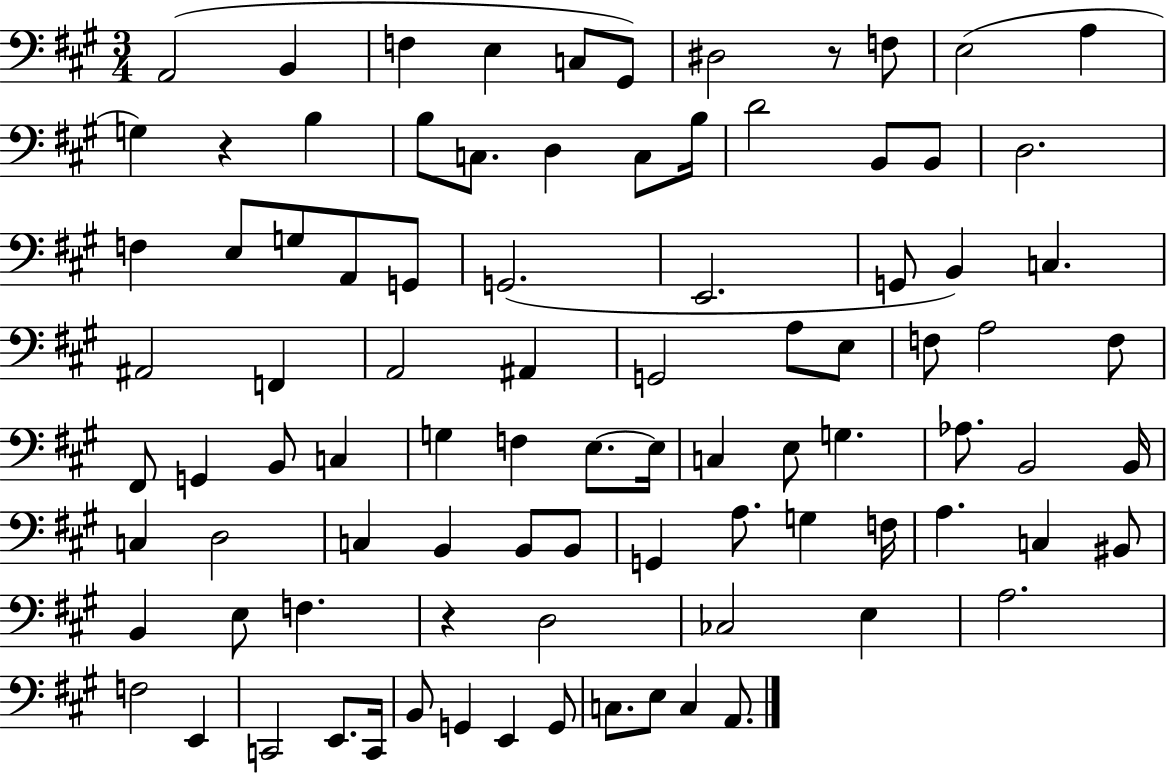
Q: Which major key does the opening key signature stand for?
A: A major